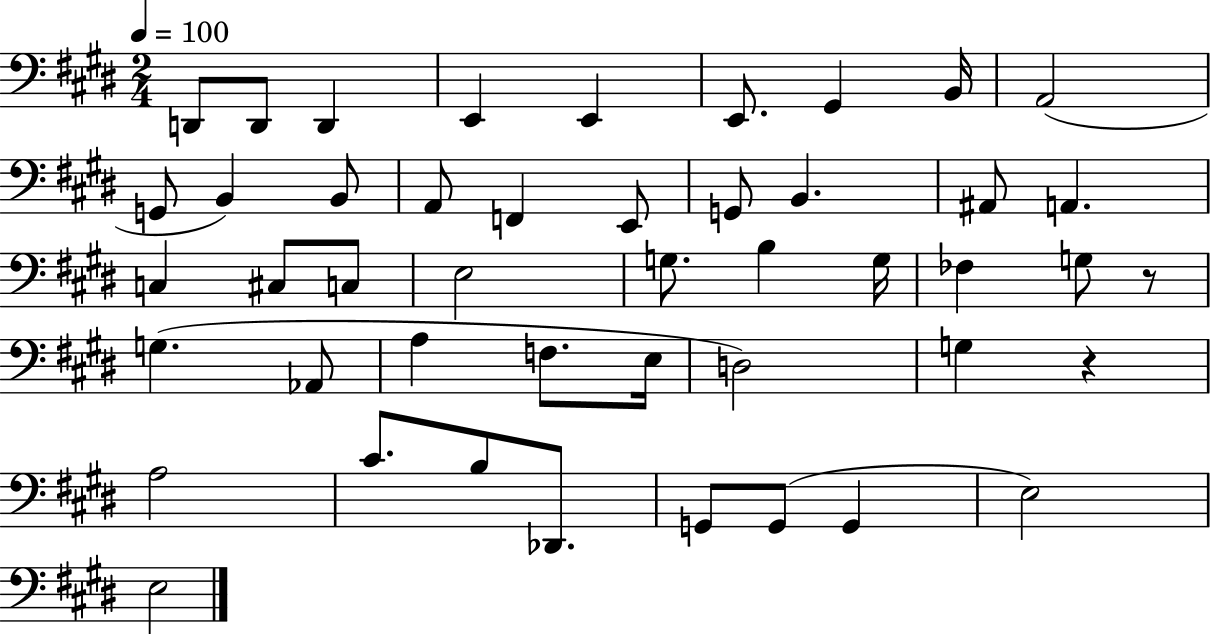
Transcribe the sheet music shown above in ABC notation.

X:1
T:
M:2/4
L:1/8
Q:1/4=100
K:E clef=bass
=D,, =D,, =D,,2 | E,,2 E,,2 | E,,3/2 G,,2 B,,/2 | (A,,4 |
=G,, B,,2) B,, | A,, =F,,2 E,, | =G,, B,,3 | ^A,, =A,,3 |
=C,2 ^C, =C, | E,4 | =G,3/2 B,2 =G,/2 | _F,2 =G, z |
(=G,3 _A,, | A,2 =F,3/2 E,/2 | =D,4) | =G,2 z2 |
A,4 | C3/2 B, _D,,3/2 | =G,, (=G,, =G,,2 | E,4) |
E,4 |]